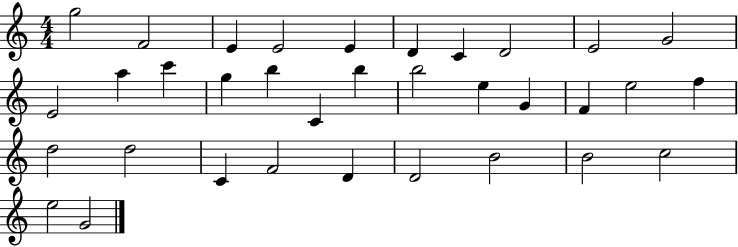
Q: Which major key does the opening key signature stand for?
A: C major